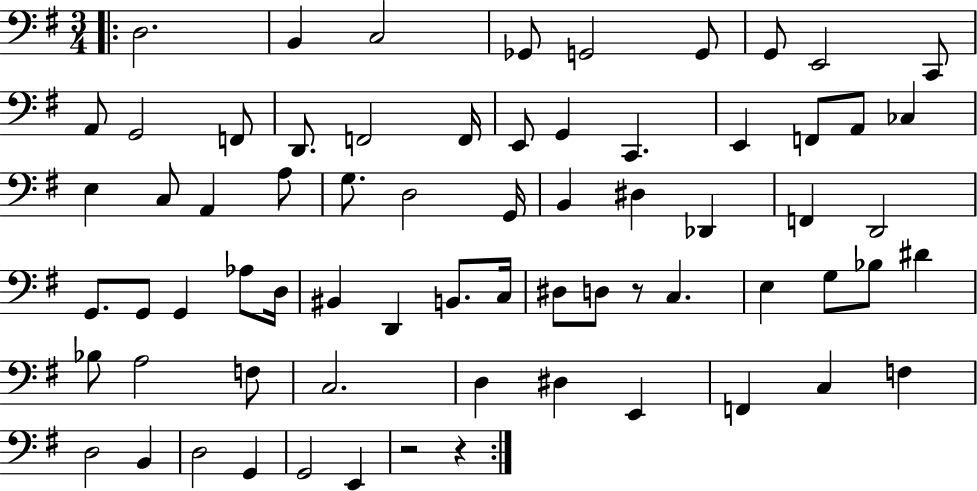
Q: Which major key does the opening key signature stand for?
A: G major